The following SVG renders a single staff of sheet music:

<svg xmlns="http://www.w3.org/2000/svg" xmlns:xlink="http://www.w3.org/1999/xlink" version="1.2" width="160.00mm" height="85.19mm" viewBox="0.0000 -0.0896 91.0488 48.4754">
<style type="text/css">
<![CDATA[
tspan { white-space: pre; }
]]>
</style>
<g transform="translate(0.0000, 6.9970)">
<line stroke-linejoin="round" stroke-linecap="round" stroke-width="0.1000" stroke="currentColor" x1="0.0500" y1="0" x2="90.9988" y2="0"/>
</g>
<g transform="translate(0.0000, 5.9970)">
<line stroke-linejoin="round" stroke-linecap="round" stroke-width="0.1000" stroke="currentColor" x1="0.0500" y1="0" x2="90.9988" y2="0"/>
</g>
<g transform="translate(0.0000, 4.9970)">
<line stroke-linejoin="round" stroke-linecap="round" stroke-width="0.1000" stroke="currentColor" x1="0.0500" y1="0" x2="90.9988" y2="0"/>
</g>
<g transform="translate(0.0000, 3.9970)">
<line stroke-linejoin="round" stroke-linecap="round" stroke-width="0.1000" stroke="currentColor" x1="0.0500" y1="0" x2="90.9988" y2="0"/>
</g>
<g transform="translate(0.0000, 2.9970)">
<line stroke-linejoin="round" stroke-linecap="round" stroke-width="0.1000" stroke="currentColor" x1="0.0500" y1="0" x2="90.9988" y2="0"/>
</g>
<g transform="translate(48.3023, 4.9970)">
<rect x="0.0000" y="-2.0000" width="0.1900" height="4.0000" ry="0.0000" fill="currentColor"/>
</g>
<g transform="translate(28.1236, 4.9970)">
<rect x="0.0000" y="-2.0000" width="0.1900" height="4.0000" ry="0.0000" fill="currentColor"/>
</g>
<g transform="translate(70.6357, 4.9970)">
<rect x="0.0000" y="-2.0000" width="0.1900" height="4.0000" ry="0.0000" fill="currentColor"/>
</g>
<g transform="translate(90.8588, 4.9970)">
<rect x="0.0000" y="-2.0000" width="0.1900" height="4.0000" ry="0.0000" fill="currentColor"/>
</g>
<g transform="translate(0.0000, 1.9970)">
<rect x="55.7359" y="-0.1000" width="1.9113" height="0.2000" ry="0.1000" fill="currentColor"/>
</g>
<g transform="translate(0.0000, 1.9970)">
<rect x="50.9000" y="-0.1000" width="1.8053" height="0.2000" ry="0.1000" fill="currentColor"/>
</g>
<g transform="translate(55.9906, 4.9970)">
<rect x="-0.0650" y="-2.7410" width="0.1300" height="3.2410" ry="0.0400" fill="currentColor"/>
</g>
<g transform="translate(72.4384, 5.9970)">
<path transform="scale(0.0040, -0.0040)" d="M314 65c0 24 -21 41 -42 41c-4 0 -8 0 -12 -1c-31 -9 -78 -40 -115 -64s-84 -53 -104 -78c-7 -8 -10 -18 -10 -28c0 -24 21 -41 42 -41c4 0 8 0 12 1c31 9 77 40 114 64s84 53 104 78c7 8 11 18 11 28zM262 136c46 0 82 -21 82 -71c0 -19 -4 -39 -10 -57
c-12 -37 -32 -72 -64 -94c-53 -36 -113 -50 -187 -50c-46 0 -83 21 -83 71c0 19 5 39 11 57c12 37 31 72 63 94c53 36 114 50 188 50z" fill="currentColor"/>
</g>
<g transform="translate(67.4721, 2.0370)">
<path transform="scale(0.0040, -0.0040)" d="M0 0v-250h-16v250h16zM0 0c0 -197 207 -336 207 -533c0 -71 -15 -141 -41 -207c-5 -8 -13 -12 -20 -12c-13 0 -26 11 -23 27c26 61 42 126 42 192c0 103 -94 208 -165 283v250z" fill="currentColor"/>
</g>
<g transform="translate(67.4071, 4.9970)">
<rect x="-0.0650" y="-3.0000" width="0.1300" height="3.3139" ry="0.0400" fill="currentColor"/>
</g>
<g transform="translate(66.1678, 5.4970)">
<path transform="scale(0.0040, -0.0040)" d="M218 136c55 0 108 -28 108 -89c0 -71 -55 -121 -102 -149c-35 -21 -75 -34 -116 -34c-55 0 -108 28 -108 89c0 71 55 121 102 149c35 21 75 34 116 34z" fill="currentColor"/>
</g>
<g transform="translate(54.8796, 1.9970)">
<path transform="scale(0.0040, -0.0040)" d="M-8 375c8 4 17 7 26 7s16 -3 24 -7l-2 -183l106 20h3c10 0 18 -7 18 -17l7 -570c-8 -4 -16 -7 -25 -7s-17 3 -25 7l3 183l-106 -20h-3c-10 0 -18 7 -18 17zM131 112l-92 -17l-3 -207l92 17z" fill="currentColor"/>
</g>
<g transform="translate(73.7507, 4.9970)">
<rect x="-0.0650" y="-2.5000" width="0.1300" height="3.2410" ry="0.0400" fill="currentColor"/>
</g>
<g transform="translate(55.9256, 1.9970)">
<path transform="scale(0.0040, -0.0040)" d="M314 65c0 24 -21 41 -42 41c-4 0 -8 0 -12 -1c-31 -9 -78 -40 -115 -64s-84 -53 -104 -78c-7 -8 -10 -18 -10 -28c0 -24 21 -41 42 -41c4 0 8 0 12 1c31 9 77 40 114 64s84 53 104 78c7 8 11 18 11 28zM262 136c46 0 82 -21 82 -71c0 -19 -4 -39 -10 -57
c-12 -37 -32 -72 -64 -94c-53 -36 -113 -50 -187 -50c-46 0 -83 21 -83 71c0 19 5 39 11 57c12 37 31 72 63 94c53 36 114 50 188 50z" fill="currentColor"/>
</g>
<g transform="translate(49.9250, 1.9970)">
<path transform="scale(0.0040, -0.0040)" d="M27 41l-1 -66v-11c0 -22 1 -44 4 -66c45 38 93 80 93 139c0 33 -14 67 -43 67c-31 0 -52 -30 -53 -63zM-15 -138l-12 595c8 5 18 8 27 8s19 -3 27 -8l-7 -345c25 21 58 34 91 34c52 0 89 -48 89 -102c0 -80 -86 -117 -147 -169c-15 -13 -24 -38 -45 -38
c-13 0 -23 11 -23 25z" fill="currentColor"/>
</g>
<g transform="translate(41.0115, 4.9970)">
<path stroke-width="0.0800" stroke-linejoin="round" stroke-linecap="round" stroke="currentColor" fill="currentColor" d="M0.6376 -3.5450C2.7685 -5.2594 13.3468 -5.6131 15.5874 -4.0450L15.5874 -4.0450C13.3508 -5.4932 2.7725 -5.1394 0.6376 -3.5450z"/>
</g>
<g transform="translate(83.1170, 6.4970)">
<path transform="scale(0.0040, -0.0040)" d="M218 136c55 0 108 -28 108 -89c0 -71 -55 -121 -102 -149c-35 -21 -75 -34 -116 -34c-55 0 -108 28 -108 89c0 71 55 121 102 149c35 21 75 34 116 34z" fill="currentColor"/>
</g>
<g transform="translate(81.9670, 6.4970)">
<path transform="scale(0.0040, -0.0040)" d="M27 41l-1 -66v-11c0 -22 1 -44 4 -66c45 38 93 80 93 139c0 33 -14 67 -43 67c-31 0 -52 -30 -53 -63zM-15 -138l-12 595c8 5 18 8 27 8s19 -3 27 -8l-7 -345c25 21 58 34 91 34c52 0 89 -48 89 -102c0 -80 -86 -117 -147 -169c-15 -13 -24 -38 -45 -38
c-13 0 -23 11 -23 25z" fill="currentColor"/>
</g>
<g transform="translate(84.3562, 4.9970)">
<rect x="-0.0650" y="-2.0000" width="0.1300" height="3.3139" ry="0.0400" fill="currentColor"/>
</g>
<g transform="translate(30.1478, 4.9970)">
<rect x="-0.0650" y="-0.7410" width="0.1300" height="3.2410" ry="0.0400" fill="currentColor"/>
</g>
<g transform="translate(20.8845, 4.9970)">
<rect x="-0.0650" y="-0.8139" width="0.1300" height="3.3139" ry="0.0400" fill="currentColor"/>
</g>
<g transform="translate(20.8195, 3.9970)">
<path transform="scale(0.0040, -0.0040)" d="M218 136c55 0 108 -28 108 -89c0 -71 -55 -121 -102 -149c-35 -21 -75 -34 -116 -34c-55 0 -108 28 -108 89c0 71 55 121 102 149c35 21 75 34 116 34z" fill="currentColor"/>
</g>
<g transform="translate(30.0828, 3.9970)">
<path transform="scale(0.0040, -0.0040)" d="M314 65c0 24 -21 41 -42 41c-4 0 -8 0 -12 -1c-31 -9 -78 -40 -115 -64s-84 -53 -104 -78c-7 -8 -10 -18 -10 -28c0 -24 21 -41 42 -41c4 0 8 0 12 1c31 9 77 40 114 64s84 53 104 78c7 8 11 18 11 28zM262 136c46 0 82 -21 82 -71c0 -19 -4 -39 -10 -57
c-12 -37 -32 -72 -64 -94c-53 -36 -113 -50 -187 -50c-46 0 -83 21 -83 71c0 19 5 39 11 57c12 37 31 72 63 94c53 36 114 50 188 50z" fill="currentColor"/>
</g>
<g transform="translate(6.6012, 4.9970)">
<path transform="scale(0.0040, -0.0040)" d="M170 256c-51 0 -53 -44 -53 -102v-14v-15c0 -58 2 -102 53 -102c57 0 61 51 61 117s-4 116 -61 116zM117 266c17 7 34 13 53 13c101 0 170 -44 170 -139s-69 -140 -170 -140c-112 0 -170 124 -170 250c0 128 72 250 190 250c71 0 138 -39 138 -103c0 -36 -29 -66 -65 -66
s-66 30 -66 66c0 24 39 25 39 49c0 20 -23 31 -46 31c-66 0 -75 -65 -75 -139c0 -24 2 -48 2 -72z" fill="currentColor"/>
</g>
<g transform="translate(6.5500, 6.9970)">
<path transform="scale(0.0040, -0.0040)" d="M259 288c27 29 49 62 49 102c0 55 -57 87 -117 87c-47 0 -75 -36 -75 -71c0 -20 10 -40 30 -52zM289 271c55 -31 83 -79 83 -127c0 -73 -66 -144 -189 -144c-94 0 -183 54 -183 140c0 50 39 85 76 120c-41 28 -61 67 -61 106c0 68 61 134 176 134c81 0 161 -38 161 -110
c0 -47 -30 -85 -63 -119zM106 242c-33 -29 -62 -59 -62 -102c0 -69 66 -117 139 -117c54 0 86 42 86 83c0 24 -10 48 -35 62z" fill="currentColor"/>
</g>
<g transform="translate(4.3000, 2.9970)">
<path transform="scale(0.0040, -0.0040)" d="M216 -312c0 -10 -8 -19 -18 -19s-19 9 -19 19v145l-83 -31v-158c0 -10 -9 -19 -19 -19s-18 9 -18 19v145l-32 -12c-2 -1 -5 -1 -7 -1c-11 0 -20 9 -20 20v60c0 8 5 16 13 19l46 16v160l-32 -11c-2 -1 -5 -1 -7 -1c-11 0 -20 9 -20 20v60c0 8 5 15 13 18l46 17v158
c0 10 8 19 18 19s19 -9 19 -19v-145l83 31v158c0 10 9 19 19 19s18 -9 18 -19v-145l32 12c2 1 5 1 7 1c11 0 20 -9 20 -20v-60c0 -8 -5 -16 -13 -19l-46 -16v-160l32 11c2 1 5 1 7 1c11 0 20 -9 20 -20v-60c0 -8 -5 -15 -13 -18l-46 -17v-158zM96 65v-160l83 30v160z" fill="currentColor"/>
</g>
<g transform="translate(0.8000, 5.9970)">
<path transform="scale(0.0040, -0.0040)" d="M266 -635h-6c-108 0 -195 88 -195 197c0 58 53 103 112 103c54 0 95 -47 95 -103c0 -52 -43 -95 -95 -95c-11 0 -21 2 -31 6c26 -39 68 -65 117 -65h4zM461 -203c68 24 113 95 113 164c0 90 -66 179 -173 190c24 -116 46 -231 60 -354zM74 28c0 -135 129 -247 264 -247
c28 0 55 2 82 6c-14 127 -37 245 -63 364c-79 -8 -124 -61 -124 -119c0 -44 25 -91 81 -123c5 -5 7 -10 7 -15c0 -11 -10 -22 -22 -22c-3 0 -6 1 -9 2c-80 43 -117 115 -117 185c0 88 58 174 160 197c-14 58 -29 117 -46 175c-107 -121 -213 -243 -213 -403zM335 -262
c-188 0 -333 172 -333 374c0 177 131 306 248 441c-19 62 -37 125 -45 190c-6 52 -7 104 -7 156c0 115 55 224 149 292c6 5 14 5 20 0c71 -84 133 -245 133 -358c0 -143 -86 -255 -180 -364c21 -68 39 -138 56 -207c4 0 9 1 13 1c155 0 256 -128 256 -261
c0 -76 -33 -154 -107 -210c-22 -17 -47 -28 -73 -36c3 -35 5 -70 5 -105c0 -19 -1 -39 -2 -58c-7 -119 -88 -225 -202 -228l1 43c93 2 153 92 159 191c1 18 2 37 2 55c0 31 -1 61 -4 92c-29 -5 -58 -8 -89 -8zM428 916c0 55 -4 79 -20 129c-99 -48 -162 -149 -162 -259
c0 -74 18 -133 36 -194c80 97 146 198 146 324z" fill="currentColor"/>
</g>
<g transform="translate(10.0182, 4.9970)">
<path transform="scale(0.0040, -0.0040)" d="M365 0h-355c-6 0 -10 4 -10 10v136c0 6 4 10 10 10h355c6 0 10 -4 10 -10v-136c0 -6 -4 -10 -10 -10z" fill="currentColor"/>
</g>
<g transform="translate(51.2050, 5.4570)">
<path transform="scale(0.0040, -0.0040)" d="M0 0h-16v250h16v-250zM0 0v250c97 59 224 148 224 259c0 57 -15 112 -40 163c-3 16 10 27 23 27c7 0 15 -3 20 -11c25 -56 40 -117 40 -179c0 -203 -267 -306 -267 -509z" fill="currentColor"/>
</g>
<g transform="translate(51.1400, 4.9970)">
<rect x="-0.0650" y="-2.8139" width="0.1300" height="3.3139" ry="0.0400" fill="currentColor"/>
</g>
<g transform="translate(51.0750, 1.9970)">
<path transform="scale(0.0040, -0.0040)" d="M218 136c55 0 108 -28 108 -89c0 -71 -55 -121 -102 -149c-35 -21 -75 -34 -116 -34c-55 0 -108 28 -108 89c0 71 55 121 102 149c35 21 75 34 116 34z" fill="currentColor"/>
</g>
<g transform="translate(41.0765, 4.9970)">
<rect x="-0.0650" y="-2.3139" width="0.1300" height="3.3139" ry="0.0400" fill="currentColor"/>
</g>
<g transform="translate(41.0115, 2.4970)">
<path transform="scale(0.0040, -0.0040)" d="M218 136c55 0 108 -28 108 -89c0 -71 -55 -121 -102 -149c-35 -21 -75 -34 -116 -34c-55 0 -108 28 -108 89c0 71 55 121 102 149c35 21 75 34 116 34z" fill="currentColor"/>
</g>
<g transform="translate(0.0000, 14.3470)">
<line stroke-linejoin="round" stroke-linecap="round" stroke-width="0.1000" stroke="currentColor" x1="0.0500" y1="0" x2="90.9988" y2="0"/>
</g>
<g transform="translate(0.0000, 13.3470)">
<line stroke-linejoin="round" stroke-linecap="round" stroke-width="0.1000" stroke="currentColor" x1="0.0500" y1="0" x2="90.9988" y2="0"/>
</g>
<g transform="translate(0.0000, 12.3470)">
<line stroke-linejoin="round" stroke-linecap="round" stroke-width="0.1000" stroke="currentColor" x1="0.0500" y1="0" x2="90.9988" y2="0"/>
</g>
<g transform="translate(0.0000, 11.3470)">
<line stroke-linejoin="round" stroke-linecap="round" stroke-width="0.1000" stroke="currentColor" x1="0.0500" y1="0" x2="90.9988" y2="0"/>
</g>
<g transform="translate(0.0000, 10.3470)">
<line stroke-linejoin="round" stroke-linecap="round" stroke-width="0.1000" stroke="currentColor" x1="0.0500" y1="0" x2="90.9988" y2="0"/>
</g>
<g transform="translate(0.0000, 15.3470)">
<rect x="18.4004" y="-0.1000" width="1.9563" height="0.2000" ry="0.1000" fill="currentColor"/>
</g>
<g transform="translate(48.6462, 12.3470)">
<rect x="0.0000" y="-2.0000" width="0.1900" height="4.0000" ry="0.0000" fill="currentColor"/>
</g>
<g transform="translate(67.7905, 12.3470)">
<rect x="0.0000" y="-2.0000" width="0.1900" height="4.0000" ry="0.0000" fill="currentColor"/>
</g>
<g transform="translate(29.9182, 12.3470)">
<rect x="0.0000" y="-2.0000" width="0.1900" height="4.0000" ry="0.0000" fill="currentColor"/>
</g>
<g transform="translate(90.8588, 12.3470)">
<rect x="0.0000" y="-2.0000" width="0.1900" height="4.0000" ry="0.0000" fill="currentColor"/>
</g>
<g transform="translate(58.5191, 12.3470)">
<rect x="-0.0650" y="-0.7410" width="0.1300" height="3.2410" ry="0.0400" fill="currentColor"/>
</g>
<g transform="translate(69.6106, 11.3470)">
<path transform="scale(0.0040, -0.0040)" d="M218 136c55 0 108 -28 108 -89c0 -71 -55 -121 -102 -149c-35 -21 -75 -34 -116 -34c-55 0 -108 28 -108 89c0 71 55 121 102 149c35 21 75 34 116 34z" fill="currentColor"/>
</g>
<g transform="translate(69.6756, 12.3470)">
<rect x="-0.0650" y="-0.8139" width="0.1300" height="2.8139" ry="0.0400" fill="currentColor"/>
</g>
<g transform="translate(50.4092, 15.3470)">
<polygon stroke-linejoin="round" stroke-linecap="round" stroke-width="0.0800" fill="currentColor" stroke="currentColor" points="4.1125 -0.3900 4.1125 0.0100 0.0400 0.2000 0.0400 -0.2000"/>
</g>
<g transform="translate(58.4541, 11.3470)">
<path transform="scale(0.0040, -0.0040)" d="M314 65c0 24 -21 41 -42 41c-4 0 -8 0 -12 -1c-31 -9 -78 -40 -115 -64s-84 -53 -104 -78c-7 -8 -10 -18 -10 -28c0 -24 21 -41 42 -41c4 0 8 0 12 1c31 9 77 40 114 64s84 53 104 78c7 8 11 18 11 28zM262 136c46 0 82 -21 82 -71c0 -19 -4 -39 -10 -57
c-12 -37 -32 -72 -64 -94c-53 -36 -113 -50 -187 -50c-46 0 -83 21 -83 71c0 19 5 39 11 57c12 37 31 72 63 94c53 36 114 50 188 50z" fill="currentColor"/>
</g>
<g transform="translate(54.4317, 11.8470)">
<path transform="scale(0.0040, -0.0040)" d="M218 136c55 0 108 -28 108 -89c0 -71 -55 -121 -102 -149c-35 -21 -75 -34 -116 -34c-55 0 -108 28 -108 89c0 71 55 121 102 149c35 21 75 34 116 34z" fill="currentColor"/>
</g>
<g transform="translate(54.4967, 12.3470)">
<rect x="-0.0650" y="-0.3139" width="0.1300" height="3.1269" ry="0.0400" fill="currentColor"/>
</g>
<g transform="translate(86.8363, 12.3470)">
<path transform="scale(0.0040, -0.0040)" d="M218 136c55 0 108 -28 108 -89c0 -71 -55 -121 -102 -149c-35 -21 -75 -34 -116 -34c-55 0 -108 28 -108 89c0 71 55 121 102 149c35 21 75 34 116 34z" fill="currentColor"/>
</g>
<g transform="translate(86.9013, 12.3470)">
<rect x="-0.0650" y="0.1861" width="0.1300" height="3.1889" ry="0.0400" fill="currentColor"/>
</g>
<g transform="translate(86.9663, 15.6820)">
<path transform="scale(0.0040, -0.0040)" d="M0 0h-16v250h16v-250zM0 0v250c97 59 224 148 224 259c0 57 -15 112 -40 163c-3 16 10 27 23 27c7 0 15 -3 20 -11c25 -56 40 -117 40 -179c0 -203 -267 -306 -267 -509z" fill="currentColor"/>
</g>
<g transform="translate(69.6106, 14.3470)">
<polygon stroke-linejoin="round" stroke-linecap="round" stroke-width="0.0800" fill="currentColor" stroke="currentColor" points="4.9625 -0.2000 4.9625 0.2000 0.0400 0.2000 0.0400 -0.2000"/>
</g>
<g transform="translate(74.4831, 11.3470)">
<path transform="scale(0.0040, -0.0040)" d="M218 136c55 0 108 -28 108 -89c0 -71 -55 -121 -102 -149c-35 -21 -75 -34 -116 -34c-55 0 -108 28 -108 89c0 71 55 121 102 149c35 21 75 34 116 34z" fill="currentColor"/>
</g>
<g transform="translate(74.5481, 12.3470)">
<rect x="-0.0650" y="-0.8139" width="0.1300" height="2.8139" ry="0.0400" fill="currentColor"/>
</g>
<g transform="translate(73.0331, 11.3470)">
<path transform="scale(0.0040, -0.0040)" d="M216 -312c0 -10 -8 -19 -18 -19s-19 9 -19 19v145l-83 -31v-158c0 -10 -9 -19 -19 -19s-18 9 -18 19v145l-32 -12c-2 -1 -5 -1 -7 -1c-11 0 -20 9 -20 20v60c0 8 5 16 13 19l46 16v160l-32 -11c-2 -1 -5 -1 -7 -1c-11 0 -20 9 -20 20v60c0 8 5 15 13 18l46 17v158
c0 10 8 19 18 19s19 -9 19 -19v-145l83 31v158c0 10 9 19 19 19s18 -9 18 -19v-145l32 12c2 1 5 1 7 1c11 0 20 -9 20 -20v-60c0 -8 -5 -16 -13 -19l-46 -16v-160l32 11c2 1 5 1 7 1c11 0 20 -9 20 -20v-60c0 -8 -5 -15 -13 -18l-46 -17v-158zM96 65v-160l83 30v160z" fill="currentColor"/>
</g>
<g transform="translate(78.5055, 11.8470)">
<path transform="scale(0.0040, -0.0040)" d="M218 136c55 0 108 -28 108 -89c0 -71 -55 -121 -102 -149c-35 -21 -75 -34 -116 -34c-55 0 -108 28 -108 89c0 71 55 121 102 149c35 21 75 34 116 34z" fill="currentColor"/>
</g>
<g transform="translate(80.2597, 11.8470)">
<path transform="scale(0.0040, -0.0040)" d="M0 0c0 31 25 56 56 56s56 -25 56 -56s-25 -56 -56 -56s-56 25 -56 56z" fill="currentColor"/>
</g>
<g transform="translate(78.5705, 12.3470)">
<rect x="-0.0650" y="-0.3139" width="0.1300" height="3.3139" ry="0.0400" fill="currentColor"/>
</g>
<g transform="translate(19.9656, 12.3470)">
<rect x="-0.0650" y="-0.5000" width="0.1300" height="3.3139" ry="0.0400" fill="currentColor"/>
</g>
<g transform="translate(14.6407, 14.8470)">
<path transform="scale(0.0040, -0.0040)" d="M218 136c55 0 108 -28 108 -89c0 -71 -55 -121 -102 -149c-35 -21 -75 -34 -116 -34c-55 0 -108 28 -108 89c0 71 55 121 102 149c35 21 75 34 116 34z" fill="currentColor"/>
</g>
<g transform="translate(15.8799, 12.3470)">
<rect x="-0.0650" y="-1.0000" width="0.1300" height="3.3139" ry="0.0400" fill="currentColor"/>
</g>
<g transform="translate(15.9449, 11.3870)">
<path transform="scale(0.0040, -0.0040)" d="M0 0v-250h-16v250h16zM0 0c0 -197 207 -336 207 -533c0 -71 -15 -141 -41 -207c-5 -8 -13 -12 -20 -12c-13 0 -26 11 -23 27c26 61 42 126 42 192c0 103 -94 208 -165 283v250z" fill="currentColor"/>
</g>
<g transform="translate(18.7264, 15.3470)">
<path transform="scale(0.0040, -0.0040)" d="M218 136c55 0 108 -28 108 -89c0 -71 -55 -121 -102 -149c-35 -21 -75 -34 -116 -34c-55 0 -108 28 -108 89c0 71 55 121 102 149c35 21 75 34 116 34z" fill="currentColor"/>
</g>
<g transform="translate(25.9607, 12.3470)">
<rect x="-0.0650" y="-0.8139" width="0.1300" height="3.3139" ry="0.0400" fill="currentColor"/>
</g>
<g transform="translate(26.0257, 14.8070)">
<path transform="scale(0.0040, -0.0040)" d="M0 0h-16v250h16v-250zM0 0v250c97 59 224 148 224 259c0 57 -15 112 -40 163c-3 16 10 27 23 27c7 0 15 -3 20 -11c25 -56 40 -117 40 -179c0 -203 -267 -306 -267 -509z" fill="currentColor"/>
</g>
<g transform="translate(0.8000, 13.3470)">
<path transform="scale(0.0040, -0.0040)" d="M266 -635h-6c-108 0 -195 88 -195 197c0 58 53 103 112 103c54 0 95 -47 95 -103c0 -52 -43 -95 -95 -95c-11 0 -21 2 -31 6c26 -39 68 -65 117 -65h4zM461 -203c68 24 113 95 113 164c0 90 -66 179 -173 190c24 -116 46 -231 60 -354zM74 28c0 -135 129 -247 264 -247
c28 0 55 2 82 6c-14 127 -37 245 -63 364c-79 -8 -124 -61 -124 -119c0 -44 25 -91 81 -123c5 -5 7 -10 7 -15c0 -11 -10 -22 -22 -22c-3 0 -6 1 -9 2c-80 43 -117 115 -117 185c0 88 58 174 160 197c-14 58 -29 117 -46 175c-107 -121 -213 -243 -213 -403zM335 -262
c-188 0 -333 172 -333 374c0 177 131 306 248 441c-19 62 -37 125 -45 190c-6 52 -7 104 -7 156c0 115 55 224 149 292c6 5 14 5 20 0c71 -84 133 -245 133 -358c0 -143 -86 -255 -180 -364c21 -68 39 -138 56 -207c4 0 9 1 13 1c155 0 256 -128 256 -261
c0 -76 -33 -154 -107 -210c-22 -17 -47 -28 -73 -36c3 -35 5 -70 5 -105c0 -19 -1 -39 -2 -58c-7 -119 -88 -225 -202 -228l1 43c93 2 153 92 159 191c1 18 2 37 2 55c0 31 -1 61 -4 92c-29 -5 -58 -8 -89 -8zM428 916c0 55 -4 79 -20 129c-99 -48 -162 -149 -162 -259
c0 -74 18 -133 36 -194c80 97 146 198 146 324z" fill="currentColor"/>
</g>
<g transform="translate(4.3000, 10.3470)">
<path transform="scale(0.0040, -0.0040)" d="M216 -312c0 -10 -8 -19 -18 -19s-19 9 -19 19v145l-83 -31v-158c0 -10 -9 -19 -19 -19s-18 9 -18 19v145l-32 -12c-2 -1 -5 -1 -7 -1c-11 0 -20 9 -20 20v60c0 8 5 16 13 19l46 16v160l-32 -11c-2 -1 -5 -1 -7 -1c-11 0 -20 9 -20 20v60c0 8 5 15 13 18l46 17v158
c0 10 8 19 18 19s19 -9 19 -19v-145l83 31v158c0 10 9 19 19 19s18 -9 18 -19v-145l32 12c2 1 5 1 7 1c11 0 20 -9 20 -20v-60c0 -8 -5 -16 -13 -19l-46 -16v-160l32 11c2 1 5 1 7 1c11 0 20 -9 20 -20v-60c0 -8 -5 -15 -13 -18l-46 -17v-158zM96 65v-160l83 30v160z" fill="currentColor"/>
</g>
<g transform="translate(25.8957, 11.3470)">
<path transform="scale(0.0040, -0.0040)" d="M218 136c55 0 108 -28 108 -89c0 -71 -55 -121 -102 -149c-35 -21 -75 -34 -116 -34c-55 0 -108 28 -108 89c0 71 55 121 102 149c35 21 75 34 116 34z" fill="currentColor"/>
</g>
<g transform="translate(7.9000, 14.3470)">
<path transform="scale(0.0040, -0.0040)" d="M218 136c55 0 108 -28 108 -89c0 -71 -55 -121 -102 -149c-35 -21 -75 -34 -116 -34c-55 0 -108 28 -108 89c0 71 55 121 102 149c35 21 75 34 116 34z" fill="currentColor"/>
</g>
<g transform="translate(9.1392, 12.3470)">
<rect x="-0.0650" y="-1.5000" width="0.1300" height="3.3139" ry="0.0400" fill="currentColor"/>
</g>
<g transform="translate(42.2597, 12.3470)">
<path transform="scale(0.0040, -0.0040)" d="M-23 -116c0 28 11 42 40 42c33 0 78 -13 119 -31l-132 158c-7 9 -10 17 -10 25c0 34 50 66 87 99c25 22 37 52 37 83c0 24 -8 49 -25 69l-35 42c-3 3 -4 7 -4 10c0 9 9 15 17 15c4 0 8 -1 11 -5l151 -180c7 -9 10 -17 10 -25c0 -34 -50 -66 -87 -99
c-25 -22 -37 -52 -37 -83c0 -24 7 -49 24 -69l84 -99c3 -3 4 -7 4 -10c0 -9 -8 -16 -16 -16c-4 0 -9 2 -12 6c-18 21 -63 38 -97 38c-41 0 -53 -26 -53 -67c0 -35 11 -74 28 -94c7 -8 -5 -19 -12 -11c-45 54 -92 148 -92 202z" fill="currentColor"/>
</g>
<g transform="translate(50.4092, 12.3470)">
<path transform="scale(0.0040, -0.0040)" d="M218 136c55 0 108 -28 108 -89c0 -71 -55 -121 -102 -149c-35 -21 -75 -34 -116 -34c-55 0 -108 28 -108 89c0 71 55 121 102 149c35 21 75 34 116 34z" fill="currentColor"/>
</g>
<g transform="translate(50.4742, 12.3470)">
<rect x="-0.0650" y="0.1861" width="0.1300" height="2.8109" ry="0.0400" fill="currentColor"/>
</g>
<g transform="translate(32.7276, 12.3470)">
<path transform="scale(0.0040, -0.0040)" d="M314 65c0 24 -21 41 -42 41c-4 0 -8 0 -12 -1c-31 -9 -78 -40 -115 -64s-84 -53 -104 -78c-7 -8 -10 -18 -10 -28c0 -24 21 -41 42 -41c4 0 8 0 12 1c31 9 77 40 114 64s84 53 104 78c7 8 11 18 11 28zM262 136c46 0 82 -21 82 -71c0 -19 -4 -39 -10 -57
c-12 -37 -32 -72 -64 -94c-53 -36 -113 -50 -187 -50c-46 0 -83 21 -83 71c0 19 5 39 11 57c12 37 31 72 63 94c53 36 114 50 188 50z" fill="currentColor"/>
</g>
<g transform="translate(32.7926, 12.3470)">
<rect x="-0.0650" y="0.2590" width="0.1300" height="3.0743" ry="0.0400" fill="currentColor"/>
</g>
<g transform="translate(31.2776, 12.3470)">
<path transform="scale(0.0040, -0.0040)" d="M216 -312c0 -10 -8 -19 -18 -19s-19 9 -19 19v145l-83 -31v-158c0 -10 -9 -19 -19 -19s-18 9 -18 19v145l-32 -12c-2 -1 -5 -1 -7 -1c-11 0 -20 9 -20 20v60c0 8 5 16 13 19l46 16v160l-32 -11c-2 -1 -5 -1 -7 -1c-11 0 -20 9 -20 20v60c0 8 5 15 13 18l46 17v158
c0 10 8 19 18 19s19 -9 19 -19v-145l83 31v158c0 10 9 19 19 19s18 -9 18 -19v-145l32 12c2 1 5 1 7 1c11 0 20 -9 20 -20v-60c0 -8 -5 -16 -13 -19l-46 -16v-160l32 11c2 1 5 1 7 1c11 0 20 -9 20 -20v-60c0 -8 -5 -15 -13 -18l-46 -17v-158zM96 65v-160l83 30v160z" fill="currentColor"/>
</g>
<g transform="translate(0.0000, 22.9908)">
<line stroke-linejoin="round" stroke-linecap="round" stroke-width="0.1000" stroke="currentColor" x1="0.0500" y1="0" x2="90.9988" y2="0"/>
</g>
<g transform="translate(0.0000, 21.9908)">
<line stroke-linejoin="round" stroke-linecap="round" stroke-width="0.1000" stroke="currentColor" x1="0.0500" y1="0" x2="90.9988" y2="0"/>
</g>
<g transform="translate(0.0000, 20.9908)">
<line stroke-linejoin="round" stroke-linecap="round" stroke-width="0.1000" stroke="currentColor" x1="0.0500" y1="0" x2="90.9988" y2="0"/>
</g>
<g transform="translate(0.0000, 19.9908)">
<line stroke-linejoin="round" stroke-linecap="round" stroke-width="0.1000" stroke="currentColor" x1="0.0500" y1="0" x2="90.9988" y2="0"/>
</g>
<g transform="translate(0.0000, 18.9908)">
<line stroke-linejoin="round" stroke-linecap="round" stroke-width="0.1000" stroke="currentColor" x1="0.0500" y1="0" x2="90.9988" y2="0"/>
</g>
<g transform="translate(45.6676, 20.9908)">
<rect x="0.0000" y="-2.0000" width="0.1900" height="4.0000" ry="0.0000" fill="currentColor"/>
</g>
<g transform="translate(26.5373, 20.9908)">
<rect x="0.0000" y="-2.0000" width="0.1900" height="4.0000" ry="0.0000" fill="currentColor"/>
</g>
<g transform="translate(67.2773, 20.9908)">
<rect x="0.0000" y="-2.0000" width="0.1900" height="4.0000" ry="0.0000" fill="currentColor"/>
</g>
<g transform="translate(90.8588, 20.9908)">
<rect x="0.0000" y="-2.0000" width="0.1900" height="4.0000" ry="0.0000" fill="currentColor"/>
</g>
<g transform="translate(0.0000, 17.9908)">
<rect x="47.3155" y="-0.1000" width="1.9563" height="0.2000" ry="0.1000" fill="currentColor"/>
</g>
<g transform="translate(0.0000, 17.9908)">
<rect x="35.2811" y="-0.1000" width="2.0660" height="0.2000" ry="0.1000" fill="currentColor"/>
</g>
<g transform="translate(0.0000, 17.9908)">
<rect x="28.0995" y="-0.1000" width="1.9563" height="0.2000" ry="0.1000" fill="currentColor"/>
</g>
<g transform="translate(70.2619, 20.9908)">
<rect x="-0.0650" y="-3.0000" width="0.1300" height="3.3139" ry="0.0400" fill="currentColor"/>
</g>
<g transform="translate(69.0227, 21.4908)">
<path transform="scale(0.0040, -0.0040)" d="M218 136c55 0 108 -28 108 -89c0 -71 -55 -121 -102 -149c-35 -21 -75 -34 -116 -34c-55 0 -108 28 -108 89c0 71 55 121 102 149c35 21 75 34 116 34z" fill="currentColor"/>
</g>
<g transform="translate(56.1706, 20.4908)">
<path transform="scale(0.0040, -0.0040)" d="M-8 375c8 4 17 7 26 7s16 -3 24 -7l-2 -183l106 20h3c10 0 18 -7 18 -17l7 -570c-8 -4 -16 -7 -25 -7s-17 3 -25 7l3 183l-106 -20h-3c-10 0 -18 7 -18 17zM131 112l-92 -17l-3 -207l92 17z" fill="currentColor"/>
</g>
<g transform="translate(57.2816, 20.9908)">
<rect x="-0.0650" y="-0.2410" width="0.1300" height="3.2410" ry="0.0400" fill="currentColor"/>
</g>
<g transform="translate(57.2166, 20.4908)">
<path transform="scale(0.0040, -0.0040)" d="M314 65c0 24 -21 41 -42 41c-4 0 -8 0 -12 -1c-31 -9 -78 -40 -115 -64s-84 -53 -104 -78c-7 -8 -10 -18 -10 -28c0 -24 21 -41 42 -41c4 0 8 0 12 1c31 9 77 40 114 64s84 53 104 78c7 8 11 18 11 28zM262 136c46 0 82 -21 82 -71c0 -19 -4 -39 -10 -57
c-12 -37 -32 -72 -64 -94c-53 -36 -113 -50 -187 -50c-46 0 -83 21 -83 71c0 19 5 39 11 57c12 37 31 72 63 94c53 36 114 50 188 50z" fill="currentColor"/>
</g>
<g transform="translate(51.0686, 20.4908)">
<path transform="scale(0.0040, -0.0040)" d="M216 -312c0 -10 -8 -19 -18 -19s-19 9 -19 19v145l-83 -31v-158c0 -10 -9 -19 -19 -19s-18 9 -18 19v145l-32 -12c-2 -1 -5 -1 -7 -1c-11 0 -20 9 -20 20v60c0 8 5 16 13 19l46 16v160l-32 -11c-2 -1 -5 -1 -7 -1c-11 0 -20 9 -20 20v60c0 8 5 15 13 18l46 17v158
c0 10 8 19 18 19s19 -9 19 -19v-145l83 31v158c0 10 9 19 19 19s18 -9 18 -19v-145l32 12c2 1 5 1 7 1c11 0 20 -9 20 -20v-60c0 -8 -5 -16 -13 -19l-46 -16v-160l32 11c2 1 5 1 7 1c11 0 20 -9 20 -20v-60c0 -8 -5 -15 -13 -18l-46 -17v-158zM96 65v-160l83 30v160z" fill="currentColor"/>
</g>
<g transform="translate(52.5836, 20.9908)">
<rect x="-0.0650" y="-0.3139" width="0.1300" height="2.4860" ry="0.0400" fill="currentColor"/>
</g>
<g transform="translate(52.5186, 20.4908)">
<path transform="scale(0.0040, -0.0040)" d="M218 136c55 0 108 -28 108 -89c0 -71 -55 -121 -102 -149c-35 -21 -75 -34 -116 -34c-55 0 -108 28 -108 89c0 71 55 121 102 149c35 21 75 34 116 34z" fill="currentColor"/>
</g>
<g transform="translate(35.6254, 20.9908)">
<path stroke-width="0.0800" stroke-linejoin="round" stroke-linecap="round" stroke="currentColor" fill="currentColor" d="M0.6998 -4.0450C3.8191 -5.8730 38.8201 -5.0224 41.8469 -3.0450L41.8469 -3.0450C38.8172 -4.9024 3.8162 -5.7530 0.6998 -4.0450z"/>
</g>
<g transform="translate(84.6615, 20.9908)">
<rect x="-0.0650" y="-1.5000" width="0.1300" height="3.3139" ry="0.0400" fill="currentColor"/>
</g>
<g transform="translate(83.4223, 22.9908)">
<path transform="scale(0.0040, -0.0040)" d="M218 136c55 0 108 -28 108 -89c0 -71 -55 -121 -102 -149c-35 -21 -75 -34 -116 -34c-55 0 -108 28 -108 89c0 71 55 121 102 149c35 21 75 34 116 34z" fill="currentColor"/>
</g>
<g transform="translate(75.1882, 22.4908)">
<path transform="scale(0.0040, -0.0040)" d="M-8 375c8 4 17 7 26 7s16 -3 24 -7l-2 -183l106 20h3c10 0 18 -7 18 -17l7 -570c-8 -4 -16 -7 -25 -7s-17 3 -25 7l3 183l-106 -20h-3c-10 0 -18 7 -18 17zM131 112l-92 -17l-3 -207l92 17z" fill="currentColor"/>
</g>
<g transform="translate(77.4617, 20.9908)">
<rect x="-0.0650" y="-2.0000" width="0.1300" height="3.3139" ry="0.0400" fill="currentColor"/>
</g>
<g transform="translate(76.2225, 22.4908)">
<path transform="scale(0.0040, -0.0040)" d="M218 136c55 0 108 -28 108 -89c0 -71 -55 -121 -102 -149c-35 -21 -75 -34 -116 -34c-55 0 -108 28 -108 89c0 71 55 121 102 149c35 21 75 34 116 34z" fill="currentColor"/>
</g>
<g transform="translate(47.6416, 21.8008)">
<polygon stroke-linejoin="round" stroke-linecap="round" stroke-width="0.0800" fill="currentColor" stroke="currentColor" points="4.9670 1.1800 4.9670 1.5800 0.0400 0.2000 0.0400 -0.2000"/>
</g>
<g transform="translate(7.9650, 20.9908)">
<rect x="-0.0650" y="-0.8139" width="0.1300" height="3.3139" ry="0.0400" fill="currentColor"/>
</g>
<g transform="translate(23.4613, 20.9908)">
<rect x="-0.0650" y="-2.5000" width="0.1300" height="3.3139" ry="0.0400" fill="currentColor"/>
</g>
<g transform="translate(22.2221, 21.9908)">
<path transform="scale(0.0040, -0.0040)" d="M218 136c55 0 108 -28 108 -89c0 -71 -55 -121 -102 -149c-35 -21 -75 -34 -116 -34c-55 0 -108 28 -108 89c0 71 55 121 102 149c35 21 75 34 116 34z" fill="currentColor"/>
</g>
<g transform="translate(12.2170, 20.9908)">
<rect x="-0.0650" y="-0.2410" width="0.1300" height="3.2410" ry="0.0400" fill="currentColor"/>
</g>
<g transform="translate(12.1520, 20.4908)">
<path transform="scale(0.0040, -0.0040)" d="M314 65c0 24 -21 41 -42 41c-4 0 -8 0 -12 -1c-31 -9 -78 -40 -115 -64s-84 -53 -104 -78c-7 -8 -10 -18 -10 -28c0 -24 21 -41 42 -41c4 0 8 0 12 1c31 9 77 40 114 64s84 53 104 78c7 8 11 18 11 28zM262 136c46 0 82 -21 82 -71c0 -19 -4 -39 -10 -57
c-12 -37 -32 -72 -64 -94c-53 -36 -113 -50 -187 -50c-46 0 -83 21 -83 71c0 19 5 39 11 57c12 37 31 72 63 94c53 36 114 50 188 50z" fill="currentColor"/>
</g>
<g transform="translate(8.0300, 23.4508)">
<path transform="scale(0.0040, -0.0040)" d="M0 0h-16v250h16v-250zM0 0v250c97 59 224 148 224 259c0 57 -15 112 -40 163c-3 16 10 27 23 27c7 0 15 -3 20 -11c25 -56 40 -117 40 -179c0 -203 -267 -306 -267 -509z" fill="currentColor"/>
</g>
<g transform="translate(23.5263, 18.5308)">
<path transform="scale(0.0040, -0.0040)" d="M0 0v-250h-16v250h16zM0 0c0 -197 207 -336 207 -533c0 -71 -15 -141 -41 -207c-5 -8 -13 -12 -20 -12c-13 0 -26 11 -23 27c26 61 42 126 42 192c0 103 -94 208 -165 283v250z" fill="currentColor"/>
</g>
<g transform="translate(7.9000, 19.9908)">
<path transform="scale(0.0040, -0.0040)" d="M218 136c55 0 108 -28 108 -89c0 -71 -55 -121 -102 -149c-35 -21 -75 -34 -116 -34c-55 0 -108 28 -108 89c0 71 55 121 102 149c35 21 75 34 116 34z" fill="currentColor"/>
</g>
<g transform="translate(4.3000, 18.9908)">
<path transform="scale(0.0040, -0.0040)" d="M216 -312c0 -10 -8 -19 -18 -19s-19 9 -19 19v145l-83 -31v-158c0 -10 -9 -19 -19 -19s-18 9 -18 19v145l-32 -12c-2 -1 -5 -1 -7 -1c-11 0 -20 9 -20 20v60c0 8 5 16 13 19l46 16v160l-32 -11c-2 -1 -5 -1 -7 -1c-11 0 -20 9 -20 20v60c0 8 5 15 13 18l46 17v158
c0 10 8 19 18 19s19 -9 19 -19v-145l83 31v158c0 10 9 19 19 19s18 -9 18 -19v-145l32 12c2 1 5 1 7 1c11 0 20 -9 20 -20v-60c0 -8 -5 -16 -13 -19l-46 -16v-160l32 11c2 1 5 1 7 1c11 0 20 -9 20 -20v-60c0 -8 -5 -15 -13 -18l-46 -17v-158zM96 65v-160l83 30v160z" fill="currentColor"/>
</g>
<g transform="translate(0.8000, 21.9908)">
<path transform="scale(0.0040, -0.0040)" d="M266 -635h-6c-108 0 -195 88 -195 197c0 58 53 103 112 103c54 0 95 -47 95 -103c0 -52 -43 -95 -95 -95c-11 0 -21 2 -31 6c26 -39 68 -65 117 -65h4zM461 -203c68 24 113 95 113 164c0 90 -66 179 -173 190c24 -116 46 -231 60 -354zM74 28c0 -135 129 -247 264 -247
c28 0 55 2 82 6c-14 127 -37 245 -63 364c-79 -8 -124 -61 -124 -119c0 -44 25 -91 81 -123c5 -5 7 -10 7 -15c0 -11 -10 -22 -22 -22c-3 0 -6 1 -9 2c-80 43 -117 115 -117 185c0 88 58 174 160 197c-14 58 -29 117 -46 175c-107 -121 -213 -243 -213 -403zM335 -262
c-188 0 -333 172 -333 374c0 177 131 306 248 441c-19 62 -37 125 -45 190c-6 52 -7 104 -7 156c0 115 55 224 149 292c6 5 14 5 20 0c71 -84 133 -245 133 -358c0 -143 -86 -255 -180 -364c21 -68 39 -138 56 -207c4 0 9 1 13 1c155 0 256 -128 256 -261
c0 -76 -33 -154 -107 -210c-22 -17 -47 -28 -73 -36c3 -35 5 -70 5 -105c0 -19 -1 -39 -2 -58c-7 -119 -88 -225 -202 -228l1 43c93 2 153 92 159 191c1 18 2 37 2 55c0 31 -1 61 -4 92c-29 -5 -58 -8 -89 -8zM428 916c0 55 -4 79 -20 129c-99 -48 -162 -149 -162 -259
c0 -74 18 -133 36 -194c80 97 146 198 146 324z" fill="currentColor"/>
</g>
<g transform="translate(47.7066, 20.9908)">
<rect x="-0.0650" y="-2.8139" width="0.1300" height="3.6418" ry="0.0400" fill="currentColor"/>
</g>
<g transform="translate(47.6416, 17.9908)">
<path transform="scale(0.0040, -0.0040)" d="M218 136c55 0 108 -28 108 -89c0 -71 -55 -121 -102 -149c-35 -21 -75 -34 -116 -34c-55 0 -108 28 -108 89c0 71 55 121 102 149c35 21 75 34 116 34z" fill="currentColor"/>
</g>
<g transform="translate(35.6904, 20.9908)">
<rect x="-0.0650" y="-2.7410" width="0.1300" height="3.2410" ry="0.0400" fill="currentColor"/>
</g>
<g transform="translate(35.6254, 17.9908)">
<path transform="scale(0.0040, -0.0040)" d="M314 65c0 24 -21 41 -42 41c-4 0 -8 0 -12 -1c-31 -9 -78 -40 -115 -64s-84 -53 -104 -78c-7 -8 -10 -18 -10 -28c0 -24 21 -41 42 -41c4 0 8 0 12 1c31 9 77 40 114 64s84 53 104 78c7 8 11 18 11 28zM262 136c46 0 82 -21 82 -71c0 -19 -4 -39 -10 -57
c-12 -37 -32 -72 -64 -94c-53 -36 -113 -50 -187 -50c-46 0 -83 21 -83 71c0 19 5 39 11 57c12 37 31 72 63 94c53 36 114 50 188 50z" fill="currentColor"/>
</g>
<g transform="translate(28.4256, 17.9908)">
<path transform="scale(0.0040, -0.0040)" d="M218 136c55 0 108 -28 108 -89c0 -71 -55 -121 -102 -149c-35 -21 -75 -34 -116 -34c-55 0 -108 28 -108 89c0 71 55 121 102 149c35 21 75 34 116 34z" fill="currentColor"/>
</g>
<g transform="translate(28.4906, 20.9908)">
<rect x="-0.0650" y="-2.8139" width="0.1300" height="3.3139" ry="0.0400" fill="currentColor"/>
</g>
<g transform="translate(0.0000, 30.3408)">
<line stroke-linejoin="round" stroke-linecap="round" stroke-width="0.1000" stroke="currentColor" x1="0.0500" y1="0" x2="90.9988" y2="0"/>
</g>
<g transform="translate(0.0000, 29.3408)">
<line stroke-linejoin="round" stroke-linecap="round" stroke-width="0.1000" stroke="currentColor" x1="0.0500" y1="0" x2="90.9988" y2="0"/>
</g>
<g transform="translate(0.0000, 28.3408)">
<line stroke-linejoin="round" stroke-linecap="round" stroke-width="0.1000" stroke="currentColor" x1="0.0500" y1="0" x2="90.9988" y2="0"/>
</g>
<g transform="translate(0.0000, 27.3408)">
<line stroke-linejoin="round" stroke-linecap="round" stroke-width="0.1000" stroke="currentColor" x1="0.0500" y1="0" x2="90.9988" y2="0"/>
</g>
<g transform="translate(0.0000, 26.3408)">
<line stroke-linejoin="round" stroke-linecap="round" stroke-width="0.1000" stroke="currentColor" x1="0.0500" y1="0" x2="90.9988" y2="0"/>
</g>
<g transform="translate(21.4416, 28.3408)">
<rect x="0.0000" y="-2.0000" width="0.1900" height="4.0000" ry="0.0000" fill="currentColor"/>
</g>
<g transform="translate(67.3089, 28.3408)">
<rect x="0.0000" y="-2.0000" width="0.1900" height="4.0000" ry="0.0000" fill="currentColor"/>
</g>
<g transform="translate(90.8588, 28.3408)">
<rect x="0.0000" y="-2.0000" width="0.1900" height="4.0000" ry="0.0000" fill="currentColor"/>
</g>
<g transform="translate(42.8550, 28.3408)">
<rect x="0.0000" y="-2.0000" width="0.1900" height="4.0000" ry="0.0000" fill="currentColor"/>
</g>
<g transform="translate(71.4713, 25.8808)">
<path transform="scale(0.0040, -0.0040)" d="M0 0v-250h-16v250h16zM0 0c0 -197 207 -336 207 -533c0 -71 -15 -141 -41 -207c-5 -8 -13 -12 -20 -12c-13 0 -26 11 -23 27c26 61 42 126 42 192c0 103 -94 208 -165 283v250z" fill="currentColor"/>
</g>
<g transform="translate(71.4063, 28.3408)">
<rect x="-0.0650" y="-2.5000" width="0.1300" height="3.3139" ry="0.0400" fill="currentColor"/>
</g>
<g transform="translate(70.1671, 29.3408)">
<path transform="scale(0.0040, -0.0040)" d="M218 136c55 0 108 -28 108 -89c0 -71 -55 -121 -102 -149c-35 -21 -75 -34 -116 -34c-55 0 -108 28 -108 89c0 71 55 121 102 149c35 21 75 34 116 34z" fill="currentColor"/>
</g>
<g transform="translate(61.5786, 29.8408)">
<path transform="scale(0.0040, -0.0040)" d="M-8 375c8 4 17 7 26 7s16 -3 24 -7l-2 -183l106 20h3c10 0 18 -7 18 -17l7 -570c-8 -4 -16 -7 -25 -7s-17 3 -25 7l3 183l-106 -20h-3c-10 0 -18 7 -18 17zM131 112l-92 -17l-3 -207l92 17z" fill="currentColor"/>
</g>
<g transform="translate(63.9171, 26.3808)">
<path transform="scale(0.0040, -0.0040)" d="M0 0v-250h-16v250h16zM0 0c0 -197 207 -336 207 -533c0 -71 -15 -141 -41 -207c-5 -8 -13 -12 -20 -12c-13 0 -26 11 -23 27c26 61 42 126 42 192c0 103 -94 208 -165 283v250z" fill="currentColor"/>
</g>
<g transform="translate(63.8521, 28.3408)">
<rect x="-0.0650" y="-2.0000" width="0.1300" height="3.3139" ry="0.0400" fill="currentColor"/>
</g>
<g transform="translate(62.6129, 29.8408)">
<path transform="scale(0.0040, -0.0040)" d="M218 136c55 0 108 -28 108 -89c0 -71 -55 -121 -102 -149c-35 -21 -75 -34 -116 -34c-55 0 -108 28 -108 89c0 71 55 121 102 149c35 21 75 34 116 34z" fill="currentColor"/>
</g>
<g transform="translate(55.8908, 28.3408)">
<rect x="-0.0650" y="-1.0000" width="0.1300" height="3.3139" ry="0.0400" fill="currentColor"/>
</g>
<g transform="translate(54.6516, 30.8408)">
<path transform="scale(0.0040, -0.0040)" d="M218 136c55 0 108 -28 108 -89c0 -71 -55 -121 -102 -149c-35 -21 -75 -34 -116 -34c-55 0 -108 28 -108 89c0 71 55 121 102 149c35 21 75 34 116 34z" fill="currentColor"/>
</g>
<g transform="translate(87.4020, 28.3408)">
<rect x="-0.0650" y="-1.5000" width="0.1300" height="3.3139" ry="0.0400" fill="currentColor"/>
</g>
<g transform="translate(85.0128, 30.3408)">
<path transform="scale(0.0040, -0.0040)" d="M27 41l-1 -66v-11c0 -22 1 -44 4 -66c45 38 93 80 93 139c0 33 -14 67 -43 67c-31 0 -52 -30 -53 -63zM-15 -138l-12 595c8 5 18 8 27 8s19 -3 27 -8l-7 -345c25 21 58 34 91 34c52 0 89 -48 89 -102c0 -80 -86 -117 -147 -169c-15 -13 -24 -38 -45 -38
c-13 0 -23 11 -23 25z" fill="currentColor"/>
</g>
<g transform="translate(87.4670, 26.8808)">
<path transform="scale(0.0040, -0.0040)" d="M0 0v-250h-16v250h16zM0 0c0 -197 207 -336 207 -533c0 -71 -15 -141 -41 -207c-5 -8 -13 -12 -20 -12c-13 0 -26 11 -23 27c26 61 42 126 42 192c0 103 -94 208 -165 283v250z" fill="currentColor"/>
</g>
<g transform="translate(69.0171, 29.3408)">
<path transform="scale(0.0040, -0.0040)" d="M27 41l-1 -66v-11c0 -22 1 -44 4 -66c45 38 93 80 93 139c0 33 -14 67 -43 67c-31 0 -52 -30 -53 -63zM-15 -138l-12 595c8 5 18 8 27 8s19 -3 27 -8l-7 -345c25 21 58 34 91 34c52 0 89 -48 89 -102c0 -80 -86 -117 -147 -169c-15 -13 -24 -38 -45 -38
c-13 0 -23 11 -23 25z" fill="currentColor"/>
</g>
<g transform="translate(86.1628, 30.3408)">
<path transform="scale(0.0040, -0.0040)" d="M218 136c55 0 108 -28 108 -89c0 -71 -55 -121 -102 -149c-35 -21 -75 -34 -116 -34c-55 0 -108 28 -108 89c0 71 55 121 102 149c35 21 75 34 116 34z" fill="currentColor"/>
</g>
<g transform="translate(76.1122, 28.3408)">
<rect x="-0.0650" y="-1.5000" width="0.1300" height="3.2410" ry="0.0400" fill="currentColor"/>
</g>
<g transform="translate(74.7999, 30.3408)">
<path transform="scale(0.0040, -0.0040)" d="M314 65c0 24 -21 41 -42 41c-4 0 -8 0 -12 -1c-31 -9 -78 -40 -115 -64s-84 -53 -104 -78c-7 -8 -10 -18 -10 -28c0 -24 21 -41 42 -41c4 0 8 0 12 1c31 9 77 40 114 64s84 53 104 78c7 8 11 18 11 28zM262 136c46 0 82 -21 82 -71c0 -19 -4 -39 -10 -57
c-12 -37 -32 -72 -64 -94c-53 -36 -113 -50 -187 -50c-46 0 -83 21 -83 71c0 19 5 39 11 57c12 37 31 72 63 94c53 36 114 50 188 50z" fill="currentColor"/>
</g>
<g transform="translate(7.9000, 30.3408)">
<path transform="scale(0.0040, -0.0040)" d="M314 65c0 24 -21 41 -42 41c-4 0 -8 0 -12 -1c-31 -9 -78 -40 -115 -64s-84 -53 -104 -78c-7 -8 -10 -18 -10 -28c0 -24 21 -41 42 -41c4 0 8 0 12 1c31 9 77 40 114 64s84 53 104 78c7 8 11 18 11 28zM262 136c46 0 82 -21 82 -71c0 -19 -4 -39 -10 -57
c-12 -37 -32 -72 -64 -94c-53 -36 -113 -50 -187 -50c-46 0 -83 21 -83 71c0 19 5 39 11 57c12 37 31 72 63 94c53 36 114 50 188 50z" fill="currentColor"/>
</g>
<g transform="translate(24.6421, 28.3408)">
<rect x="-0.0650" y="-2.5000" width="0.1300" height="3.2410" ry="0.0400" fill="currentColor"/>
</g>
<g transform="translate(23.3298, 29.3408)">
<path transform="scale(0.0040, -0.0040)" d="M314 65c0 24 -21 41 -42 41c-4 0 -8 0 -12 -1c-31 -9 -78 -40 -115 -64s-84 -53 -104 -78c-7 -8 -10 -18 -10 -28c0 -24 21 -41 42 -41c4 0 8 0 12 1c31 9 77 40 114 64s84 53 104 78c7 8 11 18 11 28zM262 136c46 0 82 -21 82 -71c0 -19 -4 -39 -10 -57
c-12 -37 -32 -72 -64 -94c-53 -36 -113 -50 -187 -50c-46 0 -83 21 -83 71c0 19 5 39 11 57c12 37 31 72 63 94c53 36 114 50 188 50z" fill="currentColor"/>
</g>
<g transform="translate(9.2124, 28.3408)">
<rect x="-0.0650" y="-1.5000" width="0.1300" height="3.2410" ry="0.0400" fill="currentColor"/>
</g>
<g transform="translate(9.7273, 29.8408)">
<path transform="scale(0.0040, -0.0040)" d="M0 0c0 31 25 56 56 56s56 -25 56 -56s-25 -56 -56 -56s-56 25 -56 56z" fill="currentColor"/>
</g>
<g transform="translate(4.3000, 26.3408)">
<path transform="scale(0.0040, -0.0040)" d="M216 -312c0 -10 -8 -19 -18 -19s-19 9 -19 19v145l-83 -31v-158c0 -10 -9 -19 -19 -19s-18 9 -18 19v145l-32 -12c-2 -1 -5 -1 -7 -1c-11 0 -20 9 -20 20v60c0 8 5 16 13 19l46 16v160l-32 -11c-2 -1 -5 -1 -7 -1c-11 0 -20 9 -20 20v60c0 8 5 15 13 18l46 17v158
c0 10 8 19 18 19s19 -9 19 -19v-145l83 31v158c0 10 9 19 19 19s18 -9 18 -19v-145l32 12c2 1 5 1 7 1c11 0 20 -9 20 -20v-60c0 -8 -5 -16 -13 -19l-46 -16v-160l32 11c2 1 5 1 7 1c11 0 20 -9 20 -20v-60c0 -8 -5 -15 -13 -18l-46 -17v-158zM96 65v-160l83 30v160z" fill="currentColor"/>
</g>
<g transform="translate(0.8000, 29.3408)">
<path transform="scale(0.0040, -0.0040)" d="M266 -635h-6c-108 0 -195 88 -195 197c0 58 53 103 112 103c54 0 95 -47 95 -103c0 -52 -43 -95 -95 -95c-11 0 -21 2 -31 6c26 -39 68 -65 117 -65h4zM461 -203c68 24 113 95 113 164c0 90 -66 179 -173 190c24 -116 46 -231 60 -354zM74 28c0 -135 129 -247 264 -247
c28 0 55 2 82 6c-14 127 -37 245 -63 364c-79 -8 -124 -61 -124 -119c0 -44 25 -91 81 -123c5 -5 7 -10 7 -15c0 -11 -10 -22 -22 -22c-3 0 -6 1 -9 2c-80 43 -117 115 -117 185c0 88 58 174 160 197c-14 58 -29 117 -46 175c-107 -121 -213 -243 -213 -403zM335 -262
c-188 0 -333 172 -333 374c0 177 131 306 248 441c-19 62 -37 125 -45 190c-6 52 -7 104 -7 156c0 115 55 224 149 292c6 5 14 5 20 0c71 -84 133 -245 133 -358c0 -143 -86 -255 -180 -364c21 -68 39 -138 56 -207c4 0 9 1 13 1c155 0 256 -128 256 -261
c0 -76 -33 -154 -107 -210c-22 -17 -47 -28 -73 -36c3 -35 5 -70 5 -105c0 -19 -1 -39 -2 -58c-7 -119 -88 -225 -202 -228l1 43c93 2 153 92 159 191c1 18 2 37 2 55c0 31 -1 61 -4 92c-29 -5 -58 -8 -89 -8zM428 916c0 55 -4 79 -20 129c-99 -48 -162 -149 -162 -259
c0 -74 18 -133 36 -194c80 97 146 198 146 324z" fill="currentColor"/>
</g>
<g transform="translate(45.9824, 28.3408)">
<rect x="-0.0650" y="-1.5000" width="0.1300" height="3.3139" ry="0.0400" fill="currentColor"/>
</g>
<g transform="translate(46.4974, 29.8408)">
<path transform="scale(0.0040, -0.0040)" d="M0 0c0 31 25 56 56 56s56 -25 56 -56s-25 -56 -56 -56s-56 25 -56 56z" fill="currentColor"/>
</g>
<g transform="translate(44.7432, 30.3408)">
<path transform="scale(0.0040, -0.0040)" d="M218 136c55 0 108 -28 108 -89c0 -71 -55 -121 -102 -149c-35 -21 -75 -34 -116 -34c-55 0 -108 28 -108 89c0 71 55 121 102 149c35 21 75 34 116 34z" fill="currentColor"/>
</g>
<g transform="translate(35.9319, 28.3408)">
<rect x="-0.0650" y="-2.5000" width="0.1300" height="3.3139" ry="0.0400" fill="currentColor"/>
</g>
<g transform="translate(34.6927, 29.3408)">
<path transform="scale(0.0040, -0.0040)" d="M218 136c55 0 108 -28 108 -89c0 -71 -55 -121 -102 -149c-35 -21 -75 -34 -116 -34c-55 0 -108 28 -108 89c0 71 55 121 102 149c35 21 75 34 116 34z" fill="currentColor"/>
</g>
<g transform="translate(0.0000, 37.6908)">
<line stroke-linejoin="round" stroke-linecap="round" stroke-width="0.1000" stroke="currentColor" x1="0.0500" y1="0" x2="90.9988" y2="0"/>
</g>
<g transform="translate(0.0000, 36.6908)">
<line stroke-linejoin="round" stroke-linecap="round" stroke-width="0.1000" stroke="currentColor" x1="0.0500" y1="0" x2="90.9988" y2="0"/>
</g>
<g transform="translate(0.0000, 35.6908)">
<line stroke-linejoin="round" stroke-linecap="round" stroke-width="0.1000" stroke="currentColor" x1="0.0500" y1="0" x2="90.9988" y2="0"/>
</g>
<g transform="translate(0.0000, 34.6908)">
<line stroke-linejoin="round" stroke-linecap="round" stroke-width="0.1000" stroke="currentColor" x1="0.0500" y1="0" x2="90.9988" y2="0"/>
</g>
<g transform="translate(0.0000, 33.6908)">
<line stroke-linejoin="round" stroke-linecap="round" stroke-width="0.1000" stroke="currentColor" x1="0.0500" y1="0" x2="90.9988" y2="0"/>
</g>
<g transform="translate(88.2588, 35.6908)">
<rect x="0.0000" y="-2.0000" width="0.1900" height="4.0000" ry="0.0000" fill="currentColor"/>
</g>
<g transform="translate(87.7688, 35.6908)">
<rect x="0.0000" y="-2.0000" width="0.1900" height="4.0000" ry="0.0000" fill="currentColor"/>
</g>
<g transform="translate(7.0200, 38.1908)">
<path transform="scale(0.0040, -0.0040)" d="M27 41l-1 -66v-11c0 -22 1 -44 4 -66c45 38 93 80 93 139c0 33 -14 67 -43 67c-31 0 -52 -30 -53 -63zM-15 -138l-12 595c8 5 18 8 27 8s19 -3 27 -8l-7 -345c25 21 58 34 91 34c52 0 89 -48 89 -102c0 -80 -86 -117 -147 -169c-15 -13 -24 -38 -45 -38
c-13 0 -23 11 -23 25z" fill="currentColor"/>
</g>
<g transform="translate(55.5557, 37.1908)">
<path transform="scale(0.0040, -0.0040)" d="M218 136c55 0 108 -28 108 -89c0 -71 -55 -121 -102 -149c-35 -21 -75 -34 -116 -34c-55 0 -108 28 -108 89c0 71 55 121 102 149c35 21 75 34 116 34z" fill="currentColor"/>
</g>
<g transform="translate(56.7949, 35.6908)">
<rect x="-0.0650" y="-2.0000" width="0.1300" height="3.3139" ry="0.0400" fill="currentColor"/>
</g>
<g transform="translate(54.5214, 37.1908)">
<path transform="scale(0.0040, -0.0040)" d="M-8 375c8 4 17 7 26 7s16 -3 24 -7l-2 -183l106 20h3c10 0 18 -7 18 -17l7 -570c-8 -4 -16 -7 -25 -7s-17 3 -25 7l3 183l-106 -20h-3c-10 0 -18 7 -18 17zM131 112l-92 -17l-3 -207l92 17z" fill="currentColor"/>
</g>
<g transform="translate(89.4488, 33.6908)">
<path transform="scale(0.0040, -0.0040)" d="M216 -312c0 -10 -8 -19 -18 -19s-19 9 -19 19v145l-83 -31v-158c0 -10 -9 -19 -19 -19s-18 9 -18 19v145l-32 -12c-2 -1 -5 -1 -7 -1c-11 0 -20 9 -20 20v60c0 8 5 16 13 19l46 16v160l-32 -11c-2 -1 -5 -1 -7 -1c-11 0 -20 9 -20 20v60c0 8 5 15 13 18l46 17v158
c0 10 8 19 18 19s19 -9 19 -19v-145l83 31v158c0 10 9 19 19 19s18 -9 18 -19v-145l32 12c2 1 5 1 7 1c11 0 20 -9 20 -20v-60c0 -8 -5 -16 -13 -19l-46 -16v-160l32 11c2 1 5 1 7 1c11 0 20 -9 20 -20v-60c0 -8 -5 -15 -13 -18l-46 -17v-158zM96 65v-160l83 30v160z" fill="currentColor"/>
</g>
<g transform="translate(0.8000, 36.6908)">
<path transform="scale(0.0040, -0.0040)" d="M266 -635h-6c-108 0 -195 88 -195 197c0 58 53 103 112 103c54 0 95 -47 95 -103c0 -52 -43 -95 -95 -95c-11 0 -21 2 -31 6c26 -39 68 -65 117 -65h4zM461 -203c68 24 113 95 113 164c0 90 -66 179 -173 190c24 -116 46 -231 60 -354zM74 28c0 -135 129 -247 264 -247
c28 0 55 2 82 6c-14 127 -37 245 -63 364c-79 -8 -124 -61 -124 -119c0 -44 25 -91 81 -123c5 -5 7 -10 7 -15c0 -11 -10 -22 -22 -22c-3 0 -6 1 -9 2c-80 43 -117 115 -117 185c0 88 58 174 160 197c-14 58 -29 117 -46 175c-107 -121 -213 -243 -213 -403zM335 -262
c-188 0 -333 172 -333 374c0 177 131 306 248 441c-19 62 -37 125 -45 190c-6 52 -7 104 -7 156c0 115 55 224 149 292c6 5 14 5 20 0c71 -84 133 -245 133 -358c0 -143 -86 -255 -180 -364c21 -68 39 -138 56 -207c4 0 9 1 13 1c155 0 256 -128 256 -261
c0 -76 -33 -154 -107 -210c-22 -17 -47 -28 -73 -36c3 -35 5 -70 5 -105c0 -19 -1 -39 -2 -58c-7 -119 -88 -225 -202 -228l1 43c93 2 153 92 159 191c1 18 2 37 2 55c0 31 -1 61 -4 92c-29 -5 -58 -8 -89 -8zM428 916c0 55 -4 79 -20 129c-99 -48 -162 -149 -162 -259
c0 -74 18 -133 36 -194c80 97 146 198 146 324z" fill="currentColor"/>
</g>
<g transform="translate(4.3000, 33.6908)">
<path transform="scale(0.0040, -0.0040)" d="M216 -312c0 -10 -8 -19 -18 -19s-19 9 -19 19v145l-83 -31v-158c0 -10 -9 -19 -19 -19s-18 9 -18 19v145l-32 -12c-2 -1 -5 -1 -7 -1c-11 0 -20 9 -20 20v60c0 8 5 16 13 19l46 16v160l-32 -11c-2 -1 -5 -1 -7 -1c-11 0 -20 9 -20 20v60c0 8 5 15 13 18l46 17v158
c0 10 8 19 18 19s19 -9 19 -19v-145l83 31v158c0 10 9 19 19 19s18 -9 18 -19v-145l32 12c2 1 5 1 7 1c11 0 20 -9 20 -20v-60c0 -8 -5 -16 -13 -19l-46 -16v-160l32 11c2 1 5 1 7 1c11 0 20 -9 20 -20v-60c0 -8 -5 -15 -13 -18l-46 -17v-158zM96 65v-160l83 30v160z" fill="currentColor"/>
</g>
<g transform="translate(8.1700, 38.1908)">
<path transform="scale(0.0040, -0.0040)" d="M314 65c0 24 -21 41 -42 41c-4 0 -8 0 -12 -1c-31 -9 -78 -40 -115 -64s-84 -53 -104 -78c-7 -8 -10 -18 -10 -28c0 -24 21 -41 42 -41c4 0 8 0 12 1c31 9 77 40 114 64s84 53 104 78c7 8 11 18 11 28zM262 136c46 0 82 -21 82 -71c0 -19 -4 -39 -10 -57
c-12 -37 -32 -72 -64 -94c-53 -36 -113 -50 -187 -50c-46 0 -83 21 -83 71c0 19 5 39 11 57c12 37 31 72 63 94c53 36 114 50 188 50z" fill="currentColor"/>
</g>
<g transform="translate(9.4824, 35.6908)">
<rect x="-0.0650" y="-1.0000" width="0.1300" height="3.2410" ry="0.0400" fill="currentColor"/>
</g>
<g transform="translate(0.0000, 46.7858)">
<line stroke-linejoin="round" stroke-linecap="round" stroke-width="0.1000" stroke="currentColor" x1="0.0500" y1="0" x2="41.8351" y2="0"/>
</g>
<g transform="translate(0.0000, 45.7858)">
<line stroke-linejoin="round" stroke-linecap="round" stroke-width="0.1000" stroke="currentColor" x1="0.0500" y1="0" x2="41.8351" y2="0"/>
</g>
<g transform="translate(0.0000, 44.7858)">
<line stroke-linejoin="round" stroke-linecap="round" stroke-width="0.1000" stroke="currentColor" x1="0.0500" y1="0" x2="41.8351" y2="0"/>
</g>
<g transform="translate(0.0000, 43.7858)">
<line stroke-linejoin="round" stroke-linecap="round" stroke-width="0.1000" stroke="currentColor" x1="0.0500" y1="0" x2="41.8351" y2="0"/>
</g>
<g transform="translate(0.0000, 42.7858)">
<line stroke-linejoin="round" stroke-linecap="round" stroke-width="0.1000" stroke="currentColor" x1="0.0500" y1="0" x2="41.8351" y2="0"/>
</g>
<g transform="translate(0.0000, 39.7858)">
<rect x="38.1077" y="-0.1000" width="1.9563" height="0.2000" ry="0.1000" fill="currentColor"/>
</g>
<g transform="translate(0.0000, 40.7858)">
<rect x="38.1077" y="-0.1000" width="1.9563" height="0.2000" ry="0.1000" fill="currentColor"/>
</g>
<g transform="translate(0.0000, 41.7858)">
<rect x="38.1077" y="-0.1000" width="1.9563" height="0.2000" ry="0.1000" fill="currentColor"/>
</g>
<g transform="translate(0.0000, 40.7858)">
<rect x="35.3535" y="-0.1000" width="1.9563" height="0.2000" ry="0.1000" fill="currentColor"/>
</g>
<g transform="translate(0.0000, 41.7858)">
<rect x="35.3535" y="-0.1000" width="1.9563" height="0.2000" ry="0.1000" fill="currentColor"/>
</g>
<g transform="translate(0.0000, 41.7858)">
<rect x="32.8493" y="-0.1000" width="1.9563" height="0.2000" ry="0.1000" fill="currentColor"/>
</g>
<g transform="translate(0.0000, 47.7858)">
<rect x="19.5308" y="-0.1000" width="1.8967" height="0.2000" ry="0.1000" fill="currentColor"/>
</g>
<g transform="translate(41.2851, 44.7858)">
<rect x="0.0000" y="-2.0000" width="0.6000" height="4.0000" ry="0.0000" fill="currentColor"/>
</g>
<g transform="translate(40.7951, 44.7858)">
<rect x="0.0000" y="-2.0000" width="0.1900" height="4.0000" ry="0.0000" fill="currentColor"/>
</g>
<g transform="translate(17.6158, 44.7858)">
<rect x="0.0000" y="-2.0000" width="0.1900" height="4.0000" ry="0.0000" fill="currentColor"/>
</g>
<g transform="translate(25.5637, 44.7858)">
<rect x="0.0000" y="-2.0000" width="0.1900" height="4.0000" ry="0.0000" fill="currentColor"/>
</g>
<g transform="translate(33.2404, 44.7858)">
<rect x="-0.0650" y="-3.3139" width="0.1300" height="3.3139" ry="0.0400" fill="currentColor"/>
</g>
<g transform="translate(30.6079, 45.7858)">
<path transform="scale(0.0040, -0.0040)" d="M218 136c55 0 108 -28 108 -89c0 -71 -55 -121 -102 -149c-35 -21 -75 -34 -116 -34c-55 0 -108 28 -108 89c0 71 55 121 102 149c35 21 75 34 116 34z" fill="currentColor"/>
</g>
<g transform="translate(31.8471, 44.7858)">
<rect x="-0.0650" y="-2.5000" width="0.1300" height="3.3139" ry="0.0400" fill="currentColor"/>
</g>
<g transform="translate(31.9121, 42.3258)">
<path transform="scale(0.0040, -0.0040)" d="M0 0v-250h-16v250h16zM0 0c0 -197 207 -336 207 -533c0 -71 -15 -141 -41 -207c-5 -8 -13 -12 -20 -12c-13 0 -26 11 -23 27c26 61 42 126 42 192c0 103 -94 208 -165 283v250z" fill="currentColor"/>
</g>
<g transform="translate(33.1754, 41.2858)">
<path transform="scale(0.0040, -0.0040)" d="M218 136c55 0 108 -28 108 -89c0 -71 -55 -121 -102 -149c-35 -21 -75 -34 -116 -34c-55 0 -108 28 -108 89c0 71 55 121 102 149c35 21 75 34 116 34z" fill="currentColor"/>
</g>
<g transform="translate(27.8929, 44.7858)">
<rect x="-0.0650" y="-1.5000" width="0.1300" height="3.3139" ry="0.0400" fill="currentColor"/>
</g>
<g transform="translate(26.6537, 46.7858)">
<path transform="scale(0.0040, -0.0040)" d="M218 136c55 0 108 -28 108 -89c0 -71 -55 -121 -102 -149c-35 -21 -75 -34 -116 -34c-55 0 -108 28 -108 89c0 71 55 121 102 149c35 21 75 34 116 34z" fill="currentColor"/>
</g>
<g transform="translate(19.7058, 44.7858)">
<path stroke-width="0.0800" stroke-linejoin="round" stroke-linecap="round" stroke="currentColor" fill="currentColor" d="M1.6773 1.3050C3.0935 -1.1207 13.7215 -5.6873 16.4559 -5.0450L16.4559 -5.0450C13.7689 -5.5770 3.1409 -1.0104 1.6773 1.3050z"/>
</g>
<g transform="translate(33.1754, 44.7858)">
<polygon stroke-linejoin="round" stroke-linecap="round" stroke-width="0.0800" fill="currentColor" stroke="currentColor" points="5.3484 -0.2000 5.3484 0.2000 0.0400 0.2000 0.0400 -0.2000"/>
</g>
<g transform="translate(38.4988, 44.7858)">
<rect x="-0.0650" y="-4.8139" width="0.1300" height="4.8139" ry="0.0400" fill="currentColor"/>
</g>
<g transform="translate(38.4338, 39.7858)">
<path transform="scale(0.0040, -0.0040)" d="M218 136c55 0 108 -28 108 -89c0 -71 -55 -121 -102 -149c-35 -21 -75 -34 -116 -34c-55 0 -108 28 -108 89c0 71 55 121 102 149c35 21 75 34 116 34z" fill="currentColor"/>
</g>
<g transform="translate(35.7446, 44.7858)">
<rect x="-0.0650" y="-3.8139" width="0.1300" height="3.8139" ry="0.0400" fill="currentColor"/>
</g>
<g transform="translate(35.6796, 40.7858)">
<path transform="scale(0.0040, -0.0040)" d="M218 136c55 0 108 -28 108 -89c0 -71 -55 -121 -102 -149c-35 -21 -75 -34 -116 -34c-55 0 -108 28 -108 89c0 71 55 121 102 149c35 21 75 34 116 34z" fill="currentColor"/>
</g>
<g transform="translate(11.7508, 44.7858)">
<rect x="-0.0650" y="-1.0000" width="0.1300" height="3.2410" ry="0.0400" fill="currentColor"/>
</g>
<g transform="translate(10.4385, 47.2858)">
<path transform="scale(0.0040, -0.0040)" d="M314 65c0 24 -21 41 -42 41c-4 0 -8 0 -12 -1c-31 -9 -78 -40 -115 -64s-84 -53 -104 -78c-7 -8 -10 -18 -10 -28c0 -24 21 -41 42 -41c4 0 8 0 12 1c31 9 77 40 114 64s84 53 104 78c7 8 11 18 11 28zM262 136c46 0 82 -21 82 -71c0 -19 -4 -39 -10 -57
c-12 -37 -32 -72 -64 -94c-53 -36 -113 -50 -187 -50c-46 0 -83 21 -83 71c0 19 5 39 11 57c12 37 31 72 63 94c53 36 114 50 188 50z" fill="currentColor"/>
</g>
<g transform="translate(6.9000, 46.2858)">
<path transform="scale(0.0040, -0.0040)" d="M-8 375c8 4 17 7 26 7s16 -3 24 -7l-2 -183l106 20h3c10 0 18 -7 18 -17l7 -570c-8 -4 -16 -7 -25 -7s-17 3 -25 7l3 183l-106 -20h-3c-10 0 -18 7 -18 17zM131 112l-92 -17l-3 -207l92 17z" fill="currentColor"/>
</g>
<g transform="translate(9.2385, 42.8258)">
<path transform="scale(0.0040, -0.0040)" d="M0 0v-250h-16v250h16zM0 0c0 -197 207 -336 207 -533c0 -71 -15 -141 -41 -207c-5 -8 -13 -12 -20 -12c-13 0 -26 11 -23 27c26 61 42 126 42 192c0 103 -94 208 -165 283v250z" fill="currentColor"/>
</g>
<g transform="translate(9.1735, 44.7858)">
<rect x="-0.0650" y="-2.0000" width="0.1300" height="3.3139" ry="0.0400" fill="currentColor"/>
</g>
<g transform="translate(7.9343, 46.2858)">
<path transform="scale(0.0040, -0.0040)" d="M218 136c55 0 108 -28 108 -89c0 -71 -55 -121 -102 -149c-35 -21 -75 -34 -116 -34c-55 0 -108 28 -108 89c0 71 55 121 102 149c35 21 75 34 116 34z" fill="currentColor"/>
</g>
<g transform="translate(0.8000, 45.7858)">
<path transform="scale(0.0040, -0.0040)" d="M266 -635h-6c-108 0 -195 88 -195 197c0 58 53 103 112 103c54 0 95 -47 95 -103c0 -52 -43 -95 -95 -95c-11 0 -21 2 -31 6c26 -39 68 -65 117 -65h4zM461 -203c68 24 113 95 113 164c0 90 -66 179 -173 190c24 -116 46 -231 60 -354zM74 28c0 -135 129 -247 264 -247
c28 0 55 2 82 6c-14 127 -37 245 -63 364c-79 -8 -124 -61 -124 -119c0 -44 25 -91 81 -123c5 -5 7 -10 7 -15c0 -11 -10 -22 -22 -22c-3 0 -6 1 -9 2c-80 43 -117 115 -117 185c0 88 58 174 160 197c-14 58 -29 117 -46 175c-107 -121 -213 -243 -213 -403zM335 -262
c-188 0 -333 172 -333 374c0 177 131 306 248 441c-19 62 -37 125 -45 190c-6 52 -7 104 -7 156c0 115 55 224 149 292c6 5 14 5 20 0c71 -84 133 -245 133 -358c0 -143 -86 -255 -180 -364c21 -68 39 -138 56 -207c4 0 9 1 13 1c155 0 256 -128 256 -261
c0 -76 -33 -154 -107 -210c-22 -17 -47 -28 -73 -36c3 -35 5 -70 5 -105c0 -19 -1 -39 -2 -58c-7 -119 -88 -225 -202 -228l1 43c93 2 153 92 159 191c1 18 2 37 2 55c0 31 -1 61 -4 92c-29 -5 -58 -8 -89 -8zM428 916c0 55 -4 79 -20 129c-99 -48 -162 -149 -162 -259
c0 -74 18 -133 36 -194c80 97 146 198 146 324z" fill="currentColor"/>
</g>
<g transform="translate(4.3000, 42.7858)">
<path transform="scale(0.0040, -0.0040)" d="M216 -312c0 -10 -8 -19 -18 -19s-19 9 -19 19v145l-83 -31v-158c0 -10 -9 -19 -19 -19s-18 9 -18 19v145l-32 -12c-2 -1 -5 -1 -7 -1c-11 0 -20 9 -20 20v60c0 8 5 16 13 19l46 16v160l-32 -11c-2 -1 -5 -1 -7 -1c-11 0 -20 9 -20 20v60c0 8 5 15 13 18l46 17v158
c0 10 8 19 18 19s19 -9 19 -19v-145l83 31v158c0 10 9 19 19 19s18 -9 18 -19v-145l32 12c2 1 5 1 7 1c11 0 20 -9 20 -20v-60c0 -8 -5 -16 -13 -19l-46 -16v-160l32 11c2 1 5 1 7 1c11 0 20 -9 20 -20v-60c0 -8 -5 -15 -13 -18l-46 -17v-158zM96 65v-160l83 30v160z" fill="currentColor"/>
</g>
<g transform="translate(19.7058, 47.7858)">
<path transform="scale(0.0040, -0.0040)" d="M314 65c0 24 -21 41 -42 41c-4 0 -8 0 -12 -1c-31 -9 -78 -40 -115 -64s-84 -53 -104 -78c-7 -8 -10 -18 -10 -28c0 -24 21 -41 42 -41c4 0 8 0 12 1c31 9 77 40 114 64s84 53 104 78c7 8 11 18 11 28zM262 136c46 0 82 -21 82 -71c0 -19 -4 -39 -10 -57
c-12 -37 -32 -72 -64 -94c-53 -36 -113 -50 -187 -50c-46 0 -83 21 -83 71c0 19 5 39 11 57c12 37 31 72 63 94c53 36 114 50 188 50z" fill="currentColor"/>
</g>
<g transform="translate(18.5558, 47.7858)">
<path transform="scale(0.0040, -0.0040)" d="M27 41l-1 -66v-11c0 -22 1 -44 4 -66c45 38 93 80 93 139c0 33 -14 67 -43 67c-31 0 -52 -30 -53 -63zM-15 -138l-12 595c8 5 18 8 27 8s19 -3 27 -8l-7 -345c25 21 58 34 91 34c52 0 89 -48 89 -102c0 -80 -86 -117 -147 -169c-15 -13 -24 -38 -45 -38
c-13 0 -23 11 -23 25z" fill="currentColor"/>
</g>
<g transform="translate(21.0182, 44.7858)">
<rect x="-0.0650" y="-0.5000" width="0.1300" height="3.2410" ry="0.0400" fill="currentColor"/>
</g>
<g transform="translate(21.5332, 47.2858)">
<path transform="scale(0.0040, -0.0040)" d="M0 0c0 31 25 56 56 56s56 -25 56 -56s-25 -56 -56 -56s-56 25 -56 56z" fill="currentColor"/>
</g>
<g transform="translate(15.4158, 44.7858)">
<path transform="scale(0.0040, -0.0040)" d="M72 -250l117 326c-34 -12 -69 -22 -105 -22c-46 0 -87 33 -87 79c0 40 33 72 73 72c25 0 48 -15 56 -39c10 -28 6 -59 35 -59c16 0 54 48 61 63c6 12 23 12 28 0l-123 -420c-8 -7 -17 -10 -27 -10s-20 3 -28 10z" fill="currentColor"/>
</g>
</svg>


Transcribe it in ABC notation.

X:1
T:
M:6/8
L:1/8
K:G
z4 d2 | d4 (g2 | _a =a4) =A | G4 _F2 |
E2 D C2 d | ^B4 z2 | B c d4 | d ^d c3 B |
d c4 G | a2 (a4 | a ^c =c4 | A2 =F2) E2 |
E6 | G4 G2 | E3 D2 =F | _G E4 _E |
_D4 =F2 ||
K:G
=F D4 z | (_C6 | E2 G b c') e' |]